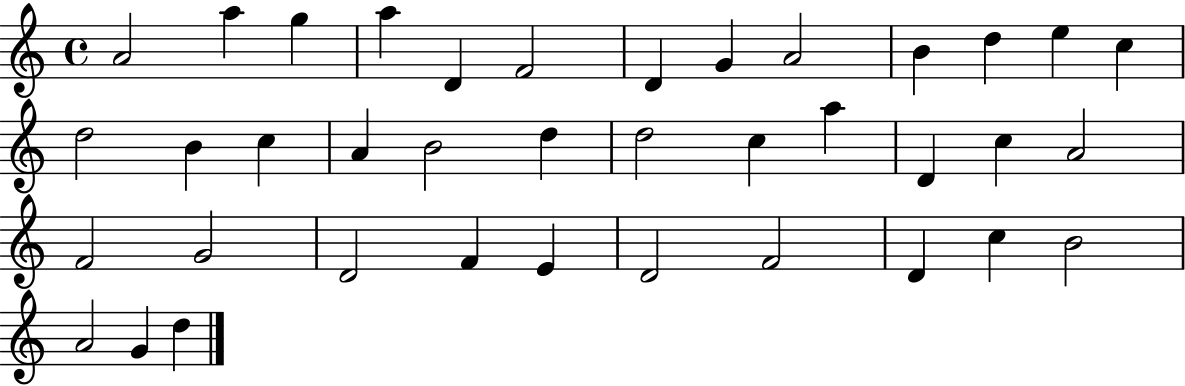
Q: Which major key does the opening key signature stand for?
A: C major